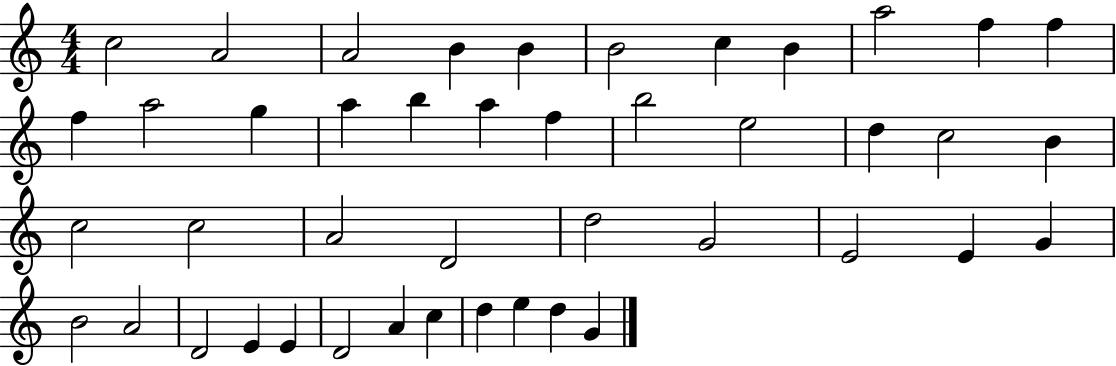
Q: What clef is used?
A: treble